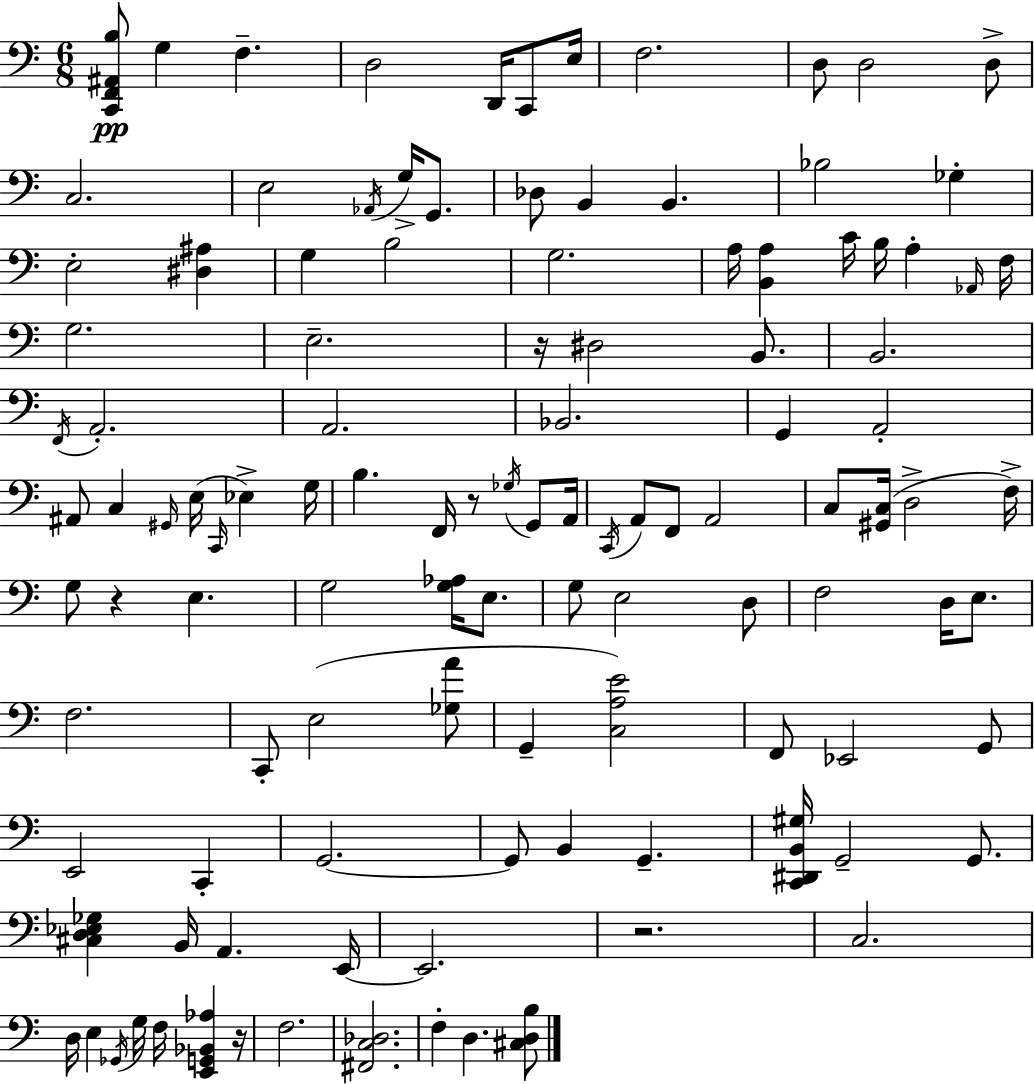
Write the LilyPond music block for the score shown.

{
  \clef bass
  \numericTimeSignature
  \time 6/8
  \key a \minor
  <c, f, ais, b>8\pp g4 f4.-- | d2 d,16 c,8 e16 | f2. | d8 d2 d8-> | \break c2. | e2 \acciaccatura { aes,16 } g16-> g,8. | des8 b,4 b,4. | bes2 ges4-. | \break e2-. <dis ais>4 | g4 b2 | g2. | a16 <b, a>4 c'16 b16 a4-. \grace { aes,16 } f16 | \break g2. | e2.-- | r16 dis2 b,8. | b,2. | \break \acciaccatura { f,16 } a,2.-. | a,2. | bes,2. | g,4 a,2-. | \break ais,8 c4 \grace { gis,16 }( e16 \grace { c,16 }) ees4-> g16 | b4. f,16 r8 \acciaccatura { ges16 } g,8 a,16 | \acciaccatura { c,16 } a,8 f,8 a,2 | c8 <gis, c>16( d2-> f16->) | \break g8 r4 e4. | g2 <g aes>16 e8. | g8 e2 d8 | f2 d16 e8. | \break f2. | c,8-. e2( <ges a'>8 | g,4-- <c a e'>2) | f,8 ees,2 g,8 | \break e,2 c,4-. | g,2.~ | g,8 b,4 g,4.-- | <c, dis, b, gis>16 g,2-- g,8. | \break <cis d ees ges>4 b,16 a,4. e,16~ | e,2. | r2. | c2. | \break d16 e4 \acciaccatura { ges,16 } g16 f16 <e, g, bes, aes>4 r16 | f2. | <fis, c des>2. | f4-. d4. <cis d b>8 | \break \bar "|."
}